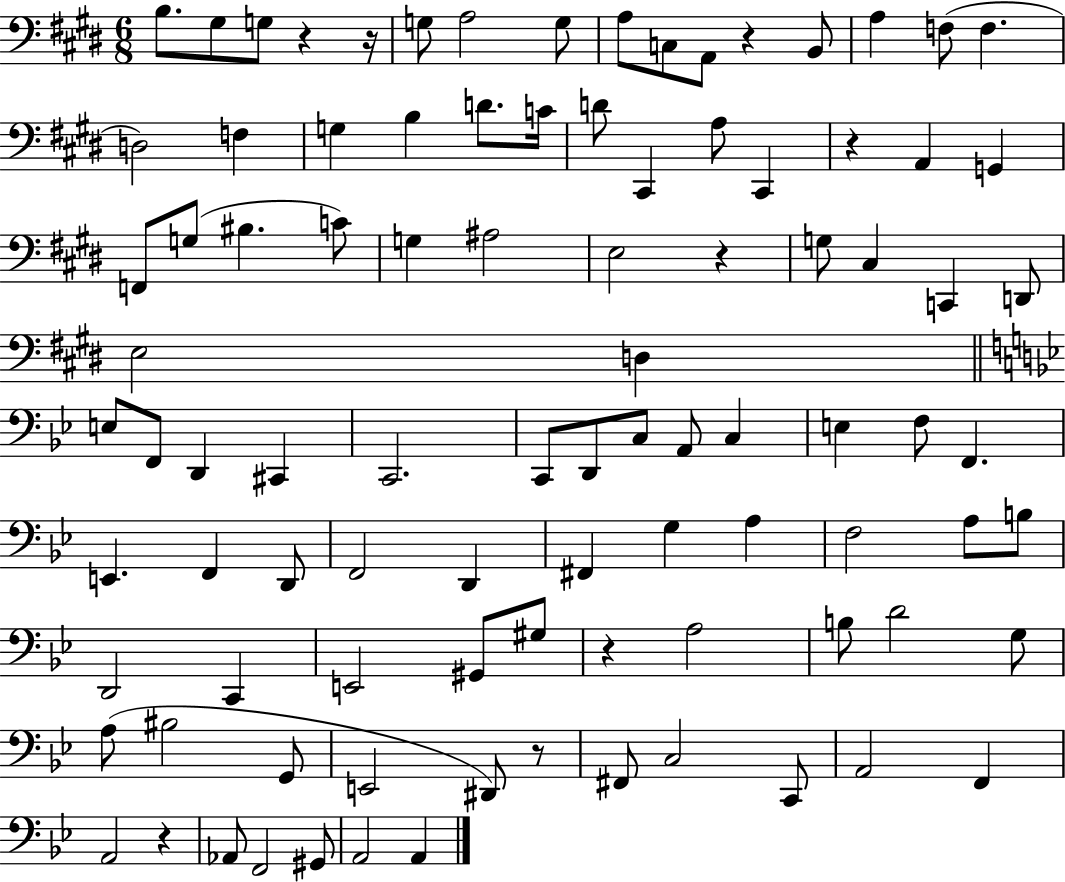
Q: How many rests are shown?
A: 8